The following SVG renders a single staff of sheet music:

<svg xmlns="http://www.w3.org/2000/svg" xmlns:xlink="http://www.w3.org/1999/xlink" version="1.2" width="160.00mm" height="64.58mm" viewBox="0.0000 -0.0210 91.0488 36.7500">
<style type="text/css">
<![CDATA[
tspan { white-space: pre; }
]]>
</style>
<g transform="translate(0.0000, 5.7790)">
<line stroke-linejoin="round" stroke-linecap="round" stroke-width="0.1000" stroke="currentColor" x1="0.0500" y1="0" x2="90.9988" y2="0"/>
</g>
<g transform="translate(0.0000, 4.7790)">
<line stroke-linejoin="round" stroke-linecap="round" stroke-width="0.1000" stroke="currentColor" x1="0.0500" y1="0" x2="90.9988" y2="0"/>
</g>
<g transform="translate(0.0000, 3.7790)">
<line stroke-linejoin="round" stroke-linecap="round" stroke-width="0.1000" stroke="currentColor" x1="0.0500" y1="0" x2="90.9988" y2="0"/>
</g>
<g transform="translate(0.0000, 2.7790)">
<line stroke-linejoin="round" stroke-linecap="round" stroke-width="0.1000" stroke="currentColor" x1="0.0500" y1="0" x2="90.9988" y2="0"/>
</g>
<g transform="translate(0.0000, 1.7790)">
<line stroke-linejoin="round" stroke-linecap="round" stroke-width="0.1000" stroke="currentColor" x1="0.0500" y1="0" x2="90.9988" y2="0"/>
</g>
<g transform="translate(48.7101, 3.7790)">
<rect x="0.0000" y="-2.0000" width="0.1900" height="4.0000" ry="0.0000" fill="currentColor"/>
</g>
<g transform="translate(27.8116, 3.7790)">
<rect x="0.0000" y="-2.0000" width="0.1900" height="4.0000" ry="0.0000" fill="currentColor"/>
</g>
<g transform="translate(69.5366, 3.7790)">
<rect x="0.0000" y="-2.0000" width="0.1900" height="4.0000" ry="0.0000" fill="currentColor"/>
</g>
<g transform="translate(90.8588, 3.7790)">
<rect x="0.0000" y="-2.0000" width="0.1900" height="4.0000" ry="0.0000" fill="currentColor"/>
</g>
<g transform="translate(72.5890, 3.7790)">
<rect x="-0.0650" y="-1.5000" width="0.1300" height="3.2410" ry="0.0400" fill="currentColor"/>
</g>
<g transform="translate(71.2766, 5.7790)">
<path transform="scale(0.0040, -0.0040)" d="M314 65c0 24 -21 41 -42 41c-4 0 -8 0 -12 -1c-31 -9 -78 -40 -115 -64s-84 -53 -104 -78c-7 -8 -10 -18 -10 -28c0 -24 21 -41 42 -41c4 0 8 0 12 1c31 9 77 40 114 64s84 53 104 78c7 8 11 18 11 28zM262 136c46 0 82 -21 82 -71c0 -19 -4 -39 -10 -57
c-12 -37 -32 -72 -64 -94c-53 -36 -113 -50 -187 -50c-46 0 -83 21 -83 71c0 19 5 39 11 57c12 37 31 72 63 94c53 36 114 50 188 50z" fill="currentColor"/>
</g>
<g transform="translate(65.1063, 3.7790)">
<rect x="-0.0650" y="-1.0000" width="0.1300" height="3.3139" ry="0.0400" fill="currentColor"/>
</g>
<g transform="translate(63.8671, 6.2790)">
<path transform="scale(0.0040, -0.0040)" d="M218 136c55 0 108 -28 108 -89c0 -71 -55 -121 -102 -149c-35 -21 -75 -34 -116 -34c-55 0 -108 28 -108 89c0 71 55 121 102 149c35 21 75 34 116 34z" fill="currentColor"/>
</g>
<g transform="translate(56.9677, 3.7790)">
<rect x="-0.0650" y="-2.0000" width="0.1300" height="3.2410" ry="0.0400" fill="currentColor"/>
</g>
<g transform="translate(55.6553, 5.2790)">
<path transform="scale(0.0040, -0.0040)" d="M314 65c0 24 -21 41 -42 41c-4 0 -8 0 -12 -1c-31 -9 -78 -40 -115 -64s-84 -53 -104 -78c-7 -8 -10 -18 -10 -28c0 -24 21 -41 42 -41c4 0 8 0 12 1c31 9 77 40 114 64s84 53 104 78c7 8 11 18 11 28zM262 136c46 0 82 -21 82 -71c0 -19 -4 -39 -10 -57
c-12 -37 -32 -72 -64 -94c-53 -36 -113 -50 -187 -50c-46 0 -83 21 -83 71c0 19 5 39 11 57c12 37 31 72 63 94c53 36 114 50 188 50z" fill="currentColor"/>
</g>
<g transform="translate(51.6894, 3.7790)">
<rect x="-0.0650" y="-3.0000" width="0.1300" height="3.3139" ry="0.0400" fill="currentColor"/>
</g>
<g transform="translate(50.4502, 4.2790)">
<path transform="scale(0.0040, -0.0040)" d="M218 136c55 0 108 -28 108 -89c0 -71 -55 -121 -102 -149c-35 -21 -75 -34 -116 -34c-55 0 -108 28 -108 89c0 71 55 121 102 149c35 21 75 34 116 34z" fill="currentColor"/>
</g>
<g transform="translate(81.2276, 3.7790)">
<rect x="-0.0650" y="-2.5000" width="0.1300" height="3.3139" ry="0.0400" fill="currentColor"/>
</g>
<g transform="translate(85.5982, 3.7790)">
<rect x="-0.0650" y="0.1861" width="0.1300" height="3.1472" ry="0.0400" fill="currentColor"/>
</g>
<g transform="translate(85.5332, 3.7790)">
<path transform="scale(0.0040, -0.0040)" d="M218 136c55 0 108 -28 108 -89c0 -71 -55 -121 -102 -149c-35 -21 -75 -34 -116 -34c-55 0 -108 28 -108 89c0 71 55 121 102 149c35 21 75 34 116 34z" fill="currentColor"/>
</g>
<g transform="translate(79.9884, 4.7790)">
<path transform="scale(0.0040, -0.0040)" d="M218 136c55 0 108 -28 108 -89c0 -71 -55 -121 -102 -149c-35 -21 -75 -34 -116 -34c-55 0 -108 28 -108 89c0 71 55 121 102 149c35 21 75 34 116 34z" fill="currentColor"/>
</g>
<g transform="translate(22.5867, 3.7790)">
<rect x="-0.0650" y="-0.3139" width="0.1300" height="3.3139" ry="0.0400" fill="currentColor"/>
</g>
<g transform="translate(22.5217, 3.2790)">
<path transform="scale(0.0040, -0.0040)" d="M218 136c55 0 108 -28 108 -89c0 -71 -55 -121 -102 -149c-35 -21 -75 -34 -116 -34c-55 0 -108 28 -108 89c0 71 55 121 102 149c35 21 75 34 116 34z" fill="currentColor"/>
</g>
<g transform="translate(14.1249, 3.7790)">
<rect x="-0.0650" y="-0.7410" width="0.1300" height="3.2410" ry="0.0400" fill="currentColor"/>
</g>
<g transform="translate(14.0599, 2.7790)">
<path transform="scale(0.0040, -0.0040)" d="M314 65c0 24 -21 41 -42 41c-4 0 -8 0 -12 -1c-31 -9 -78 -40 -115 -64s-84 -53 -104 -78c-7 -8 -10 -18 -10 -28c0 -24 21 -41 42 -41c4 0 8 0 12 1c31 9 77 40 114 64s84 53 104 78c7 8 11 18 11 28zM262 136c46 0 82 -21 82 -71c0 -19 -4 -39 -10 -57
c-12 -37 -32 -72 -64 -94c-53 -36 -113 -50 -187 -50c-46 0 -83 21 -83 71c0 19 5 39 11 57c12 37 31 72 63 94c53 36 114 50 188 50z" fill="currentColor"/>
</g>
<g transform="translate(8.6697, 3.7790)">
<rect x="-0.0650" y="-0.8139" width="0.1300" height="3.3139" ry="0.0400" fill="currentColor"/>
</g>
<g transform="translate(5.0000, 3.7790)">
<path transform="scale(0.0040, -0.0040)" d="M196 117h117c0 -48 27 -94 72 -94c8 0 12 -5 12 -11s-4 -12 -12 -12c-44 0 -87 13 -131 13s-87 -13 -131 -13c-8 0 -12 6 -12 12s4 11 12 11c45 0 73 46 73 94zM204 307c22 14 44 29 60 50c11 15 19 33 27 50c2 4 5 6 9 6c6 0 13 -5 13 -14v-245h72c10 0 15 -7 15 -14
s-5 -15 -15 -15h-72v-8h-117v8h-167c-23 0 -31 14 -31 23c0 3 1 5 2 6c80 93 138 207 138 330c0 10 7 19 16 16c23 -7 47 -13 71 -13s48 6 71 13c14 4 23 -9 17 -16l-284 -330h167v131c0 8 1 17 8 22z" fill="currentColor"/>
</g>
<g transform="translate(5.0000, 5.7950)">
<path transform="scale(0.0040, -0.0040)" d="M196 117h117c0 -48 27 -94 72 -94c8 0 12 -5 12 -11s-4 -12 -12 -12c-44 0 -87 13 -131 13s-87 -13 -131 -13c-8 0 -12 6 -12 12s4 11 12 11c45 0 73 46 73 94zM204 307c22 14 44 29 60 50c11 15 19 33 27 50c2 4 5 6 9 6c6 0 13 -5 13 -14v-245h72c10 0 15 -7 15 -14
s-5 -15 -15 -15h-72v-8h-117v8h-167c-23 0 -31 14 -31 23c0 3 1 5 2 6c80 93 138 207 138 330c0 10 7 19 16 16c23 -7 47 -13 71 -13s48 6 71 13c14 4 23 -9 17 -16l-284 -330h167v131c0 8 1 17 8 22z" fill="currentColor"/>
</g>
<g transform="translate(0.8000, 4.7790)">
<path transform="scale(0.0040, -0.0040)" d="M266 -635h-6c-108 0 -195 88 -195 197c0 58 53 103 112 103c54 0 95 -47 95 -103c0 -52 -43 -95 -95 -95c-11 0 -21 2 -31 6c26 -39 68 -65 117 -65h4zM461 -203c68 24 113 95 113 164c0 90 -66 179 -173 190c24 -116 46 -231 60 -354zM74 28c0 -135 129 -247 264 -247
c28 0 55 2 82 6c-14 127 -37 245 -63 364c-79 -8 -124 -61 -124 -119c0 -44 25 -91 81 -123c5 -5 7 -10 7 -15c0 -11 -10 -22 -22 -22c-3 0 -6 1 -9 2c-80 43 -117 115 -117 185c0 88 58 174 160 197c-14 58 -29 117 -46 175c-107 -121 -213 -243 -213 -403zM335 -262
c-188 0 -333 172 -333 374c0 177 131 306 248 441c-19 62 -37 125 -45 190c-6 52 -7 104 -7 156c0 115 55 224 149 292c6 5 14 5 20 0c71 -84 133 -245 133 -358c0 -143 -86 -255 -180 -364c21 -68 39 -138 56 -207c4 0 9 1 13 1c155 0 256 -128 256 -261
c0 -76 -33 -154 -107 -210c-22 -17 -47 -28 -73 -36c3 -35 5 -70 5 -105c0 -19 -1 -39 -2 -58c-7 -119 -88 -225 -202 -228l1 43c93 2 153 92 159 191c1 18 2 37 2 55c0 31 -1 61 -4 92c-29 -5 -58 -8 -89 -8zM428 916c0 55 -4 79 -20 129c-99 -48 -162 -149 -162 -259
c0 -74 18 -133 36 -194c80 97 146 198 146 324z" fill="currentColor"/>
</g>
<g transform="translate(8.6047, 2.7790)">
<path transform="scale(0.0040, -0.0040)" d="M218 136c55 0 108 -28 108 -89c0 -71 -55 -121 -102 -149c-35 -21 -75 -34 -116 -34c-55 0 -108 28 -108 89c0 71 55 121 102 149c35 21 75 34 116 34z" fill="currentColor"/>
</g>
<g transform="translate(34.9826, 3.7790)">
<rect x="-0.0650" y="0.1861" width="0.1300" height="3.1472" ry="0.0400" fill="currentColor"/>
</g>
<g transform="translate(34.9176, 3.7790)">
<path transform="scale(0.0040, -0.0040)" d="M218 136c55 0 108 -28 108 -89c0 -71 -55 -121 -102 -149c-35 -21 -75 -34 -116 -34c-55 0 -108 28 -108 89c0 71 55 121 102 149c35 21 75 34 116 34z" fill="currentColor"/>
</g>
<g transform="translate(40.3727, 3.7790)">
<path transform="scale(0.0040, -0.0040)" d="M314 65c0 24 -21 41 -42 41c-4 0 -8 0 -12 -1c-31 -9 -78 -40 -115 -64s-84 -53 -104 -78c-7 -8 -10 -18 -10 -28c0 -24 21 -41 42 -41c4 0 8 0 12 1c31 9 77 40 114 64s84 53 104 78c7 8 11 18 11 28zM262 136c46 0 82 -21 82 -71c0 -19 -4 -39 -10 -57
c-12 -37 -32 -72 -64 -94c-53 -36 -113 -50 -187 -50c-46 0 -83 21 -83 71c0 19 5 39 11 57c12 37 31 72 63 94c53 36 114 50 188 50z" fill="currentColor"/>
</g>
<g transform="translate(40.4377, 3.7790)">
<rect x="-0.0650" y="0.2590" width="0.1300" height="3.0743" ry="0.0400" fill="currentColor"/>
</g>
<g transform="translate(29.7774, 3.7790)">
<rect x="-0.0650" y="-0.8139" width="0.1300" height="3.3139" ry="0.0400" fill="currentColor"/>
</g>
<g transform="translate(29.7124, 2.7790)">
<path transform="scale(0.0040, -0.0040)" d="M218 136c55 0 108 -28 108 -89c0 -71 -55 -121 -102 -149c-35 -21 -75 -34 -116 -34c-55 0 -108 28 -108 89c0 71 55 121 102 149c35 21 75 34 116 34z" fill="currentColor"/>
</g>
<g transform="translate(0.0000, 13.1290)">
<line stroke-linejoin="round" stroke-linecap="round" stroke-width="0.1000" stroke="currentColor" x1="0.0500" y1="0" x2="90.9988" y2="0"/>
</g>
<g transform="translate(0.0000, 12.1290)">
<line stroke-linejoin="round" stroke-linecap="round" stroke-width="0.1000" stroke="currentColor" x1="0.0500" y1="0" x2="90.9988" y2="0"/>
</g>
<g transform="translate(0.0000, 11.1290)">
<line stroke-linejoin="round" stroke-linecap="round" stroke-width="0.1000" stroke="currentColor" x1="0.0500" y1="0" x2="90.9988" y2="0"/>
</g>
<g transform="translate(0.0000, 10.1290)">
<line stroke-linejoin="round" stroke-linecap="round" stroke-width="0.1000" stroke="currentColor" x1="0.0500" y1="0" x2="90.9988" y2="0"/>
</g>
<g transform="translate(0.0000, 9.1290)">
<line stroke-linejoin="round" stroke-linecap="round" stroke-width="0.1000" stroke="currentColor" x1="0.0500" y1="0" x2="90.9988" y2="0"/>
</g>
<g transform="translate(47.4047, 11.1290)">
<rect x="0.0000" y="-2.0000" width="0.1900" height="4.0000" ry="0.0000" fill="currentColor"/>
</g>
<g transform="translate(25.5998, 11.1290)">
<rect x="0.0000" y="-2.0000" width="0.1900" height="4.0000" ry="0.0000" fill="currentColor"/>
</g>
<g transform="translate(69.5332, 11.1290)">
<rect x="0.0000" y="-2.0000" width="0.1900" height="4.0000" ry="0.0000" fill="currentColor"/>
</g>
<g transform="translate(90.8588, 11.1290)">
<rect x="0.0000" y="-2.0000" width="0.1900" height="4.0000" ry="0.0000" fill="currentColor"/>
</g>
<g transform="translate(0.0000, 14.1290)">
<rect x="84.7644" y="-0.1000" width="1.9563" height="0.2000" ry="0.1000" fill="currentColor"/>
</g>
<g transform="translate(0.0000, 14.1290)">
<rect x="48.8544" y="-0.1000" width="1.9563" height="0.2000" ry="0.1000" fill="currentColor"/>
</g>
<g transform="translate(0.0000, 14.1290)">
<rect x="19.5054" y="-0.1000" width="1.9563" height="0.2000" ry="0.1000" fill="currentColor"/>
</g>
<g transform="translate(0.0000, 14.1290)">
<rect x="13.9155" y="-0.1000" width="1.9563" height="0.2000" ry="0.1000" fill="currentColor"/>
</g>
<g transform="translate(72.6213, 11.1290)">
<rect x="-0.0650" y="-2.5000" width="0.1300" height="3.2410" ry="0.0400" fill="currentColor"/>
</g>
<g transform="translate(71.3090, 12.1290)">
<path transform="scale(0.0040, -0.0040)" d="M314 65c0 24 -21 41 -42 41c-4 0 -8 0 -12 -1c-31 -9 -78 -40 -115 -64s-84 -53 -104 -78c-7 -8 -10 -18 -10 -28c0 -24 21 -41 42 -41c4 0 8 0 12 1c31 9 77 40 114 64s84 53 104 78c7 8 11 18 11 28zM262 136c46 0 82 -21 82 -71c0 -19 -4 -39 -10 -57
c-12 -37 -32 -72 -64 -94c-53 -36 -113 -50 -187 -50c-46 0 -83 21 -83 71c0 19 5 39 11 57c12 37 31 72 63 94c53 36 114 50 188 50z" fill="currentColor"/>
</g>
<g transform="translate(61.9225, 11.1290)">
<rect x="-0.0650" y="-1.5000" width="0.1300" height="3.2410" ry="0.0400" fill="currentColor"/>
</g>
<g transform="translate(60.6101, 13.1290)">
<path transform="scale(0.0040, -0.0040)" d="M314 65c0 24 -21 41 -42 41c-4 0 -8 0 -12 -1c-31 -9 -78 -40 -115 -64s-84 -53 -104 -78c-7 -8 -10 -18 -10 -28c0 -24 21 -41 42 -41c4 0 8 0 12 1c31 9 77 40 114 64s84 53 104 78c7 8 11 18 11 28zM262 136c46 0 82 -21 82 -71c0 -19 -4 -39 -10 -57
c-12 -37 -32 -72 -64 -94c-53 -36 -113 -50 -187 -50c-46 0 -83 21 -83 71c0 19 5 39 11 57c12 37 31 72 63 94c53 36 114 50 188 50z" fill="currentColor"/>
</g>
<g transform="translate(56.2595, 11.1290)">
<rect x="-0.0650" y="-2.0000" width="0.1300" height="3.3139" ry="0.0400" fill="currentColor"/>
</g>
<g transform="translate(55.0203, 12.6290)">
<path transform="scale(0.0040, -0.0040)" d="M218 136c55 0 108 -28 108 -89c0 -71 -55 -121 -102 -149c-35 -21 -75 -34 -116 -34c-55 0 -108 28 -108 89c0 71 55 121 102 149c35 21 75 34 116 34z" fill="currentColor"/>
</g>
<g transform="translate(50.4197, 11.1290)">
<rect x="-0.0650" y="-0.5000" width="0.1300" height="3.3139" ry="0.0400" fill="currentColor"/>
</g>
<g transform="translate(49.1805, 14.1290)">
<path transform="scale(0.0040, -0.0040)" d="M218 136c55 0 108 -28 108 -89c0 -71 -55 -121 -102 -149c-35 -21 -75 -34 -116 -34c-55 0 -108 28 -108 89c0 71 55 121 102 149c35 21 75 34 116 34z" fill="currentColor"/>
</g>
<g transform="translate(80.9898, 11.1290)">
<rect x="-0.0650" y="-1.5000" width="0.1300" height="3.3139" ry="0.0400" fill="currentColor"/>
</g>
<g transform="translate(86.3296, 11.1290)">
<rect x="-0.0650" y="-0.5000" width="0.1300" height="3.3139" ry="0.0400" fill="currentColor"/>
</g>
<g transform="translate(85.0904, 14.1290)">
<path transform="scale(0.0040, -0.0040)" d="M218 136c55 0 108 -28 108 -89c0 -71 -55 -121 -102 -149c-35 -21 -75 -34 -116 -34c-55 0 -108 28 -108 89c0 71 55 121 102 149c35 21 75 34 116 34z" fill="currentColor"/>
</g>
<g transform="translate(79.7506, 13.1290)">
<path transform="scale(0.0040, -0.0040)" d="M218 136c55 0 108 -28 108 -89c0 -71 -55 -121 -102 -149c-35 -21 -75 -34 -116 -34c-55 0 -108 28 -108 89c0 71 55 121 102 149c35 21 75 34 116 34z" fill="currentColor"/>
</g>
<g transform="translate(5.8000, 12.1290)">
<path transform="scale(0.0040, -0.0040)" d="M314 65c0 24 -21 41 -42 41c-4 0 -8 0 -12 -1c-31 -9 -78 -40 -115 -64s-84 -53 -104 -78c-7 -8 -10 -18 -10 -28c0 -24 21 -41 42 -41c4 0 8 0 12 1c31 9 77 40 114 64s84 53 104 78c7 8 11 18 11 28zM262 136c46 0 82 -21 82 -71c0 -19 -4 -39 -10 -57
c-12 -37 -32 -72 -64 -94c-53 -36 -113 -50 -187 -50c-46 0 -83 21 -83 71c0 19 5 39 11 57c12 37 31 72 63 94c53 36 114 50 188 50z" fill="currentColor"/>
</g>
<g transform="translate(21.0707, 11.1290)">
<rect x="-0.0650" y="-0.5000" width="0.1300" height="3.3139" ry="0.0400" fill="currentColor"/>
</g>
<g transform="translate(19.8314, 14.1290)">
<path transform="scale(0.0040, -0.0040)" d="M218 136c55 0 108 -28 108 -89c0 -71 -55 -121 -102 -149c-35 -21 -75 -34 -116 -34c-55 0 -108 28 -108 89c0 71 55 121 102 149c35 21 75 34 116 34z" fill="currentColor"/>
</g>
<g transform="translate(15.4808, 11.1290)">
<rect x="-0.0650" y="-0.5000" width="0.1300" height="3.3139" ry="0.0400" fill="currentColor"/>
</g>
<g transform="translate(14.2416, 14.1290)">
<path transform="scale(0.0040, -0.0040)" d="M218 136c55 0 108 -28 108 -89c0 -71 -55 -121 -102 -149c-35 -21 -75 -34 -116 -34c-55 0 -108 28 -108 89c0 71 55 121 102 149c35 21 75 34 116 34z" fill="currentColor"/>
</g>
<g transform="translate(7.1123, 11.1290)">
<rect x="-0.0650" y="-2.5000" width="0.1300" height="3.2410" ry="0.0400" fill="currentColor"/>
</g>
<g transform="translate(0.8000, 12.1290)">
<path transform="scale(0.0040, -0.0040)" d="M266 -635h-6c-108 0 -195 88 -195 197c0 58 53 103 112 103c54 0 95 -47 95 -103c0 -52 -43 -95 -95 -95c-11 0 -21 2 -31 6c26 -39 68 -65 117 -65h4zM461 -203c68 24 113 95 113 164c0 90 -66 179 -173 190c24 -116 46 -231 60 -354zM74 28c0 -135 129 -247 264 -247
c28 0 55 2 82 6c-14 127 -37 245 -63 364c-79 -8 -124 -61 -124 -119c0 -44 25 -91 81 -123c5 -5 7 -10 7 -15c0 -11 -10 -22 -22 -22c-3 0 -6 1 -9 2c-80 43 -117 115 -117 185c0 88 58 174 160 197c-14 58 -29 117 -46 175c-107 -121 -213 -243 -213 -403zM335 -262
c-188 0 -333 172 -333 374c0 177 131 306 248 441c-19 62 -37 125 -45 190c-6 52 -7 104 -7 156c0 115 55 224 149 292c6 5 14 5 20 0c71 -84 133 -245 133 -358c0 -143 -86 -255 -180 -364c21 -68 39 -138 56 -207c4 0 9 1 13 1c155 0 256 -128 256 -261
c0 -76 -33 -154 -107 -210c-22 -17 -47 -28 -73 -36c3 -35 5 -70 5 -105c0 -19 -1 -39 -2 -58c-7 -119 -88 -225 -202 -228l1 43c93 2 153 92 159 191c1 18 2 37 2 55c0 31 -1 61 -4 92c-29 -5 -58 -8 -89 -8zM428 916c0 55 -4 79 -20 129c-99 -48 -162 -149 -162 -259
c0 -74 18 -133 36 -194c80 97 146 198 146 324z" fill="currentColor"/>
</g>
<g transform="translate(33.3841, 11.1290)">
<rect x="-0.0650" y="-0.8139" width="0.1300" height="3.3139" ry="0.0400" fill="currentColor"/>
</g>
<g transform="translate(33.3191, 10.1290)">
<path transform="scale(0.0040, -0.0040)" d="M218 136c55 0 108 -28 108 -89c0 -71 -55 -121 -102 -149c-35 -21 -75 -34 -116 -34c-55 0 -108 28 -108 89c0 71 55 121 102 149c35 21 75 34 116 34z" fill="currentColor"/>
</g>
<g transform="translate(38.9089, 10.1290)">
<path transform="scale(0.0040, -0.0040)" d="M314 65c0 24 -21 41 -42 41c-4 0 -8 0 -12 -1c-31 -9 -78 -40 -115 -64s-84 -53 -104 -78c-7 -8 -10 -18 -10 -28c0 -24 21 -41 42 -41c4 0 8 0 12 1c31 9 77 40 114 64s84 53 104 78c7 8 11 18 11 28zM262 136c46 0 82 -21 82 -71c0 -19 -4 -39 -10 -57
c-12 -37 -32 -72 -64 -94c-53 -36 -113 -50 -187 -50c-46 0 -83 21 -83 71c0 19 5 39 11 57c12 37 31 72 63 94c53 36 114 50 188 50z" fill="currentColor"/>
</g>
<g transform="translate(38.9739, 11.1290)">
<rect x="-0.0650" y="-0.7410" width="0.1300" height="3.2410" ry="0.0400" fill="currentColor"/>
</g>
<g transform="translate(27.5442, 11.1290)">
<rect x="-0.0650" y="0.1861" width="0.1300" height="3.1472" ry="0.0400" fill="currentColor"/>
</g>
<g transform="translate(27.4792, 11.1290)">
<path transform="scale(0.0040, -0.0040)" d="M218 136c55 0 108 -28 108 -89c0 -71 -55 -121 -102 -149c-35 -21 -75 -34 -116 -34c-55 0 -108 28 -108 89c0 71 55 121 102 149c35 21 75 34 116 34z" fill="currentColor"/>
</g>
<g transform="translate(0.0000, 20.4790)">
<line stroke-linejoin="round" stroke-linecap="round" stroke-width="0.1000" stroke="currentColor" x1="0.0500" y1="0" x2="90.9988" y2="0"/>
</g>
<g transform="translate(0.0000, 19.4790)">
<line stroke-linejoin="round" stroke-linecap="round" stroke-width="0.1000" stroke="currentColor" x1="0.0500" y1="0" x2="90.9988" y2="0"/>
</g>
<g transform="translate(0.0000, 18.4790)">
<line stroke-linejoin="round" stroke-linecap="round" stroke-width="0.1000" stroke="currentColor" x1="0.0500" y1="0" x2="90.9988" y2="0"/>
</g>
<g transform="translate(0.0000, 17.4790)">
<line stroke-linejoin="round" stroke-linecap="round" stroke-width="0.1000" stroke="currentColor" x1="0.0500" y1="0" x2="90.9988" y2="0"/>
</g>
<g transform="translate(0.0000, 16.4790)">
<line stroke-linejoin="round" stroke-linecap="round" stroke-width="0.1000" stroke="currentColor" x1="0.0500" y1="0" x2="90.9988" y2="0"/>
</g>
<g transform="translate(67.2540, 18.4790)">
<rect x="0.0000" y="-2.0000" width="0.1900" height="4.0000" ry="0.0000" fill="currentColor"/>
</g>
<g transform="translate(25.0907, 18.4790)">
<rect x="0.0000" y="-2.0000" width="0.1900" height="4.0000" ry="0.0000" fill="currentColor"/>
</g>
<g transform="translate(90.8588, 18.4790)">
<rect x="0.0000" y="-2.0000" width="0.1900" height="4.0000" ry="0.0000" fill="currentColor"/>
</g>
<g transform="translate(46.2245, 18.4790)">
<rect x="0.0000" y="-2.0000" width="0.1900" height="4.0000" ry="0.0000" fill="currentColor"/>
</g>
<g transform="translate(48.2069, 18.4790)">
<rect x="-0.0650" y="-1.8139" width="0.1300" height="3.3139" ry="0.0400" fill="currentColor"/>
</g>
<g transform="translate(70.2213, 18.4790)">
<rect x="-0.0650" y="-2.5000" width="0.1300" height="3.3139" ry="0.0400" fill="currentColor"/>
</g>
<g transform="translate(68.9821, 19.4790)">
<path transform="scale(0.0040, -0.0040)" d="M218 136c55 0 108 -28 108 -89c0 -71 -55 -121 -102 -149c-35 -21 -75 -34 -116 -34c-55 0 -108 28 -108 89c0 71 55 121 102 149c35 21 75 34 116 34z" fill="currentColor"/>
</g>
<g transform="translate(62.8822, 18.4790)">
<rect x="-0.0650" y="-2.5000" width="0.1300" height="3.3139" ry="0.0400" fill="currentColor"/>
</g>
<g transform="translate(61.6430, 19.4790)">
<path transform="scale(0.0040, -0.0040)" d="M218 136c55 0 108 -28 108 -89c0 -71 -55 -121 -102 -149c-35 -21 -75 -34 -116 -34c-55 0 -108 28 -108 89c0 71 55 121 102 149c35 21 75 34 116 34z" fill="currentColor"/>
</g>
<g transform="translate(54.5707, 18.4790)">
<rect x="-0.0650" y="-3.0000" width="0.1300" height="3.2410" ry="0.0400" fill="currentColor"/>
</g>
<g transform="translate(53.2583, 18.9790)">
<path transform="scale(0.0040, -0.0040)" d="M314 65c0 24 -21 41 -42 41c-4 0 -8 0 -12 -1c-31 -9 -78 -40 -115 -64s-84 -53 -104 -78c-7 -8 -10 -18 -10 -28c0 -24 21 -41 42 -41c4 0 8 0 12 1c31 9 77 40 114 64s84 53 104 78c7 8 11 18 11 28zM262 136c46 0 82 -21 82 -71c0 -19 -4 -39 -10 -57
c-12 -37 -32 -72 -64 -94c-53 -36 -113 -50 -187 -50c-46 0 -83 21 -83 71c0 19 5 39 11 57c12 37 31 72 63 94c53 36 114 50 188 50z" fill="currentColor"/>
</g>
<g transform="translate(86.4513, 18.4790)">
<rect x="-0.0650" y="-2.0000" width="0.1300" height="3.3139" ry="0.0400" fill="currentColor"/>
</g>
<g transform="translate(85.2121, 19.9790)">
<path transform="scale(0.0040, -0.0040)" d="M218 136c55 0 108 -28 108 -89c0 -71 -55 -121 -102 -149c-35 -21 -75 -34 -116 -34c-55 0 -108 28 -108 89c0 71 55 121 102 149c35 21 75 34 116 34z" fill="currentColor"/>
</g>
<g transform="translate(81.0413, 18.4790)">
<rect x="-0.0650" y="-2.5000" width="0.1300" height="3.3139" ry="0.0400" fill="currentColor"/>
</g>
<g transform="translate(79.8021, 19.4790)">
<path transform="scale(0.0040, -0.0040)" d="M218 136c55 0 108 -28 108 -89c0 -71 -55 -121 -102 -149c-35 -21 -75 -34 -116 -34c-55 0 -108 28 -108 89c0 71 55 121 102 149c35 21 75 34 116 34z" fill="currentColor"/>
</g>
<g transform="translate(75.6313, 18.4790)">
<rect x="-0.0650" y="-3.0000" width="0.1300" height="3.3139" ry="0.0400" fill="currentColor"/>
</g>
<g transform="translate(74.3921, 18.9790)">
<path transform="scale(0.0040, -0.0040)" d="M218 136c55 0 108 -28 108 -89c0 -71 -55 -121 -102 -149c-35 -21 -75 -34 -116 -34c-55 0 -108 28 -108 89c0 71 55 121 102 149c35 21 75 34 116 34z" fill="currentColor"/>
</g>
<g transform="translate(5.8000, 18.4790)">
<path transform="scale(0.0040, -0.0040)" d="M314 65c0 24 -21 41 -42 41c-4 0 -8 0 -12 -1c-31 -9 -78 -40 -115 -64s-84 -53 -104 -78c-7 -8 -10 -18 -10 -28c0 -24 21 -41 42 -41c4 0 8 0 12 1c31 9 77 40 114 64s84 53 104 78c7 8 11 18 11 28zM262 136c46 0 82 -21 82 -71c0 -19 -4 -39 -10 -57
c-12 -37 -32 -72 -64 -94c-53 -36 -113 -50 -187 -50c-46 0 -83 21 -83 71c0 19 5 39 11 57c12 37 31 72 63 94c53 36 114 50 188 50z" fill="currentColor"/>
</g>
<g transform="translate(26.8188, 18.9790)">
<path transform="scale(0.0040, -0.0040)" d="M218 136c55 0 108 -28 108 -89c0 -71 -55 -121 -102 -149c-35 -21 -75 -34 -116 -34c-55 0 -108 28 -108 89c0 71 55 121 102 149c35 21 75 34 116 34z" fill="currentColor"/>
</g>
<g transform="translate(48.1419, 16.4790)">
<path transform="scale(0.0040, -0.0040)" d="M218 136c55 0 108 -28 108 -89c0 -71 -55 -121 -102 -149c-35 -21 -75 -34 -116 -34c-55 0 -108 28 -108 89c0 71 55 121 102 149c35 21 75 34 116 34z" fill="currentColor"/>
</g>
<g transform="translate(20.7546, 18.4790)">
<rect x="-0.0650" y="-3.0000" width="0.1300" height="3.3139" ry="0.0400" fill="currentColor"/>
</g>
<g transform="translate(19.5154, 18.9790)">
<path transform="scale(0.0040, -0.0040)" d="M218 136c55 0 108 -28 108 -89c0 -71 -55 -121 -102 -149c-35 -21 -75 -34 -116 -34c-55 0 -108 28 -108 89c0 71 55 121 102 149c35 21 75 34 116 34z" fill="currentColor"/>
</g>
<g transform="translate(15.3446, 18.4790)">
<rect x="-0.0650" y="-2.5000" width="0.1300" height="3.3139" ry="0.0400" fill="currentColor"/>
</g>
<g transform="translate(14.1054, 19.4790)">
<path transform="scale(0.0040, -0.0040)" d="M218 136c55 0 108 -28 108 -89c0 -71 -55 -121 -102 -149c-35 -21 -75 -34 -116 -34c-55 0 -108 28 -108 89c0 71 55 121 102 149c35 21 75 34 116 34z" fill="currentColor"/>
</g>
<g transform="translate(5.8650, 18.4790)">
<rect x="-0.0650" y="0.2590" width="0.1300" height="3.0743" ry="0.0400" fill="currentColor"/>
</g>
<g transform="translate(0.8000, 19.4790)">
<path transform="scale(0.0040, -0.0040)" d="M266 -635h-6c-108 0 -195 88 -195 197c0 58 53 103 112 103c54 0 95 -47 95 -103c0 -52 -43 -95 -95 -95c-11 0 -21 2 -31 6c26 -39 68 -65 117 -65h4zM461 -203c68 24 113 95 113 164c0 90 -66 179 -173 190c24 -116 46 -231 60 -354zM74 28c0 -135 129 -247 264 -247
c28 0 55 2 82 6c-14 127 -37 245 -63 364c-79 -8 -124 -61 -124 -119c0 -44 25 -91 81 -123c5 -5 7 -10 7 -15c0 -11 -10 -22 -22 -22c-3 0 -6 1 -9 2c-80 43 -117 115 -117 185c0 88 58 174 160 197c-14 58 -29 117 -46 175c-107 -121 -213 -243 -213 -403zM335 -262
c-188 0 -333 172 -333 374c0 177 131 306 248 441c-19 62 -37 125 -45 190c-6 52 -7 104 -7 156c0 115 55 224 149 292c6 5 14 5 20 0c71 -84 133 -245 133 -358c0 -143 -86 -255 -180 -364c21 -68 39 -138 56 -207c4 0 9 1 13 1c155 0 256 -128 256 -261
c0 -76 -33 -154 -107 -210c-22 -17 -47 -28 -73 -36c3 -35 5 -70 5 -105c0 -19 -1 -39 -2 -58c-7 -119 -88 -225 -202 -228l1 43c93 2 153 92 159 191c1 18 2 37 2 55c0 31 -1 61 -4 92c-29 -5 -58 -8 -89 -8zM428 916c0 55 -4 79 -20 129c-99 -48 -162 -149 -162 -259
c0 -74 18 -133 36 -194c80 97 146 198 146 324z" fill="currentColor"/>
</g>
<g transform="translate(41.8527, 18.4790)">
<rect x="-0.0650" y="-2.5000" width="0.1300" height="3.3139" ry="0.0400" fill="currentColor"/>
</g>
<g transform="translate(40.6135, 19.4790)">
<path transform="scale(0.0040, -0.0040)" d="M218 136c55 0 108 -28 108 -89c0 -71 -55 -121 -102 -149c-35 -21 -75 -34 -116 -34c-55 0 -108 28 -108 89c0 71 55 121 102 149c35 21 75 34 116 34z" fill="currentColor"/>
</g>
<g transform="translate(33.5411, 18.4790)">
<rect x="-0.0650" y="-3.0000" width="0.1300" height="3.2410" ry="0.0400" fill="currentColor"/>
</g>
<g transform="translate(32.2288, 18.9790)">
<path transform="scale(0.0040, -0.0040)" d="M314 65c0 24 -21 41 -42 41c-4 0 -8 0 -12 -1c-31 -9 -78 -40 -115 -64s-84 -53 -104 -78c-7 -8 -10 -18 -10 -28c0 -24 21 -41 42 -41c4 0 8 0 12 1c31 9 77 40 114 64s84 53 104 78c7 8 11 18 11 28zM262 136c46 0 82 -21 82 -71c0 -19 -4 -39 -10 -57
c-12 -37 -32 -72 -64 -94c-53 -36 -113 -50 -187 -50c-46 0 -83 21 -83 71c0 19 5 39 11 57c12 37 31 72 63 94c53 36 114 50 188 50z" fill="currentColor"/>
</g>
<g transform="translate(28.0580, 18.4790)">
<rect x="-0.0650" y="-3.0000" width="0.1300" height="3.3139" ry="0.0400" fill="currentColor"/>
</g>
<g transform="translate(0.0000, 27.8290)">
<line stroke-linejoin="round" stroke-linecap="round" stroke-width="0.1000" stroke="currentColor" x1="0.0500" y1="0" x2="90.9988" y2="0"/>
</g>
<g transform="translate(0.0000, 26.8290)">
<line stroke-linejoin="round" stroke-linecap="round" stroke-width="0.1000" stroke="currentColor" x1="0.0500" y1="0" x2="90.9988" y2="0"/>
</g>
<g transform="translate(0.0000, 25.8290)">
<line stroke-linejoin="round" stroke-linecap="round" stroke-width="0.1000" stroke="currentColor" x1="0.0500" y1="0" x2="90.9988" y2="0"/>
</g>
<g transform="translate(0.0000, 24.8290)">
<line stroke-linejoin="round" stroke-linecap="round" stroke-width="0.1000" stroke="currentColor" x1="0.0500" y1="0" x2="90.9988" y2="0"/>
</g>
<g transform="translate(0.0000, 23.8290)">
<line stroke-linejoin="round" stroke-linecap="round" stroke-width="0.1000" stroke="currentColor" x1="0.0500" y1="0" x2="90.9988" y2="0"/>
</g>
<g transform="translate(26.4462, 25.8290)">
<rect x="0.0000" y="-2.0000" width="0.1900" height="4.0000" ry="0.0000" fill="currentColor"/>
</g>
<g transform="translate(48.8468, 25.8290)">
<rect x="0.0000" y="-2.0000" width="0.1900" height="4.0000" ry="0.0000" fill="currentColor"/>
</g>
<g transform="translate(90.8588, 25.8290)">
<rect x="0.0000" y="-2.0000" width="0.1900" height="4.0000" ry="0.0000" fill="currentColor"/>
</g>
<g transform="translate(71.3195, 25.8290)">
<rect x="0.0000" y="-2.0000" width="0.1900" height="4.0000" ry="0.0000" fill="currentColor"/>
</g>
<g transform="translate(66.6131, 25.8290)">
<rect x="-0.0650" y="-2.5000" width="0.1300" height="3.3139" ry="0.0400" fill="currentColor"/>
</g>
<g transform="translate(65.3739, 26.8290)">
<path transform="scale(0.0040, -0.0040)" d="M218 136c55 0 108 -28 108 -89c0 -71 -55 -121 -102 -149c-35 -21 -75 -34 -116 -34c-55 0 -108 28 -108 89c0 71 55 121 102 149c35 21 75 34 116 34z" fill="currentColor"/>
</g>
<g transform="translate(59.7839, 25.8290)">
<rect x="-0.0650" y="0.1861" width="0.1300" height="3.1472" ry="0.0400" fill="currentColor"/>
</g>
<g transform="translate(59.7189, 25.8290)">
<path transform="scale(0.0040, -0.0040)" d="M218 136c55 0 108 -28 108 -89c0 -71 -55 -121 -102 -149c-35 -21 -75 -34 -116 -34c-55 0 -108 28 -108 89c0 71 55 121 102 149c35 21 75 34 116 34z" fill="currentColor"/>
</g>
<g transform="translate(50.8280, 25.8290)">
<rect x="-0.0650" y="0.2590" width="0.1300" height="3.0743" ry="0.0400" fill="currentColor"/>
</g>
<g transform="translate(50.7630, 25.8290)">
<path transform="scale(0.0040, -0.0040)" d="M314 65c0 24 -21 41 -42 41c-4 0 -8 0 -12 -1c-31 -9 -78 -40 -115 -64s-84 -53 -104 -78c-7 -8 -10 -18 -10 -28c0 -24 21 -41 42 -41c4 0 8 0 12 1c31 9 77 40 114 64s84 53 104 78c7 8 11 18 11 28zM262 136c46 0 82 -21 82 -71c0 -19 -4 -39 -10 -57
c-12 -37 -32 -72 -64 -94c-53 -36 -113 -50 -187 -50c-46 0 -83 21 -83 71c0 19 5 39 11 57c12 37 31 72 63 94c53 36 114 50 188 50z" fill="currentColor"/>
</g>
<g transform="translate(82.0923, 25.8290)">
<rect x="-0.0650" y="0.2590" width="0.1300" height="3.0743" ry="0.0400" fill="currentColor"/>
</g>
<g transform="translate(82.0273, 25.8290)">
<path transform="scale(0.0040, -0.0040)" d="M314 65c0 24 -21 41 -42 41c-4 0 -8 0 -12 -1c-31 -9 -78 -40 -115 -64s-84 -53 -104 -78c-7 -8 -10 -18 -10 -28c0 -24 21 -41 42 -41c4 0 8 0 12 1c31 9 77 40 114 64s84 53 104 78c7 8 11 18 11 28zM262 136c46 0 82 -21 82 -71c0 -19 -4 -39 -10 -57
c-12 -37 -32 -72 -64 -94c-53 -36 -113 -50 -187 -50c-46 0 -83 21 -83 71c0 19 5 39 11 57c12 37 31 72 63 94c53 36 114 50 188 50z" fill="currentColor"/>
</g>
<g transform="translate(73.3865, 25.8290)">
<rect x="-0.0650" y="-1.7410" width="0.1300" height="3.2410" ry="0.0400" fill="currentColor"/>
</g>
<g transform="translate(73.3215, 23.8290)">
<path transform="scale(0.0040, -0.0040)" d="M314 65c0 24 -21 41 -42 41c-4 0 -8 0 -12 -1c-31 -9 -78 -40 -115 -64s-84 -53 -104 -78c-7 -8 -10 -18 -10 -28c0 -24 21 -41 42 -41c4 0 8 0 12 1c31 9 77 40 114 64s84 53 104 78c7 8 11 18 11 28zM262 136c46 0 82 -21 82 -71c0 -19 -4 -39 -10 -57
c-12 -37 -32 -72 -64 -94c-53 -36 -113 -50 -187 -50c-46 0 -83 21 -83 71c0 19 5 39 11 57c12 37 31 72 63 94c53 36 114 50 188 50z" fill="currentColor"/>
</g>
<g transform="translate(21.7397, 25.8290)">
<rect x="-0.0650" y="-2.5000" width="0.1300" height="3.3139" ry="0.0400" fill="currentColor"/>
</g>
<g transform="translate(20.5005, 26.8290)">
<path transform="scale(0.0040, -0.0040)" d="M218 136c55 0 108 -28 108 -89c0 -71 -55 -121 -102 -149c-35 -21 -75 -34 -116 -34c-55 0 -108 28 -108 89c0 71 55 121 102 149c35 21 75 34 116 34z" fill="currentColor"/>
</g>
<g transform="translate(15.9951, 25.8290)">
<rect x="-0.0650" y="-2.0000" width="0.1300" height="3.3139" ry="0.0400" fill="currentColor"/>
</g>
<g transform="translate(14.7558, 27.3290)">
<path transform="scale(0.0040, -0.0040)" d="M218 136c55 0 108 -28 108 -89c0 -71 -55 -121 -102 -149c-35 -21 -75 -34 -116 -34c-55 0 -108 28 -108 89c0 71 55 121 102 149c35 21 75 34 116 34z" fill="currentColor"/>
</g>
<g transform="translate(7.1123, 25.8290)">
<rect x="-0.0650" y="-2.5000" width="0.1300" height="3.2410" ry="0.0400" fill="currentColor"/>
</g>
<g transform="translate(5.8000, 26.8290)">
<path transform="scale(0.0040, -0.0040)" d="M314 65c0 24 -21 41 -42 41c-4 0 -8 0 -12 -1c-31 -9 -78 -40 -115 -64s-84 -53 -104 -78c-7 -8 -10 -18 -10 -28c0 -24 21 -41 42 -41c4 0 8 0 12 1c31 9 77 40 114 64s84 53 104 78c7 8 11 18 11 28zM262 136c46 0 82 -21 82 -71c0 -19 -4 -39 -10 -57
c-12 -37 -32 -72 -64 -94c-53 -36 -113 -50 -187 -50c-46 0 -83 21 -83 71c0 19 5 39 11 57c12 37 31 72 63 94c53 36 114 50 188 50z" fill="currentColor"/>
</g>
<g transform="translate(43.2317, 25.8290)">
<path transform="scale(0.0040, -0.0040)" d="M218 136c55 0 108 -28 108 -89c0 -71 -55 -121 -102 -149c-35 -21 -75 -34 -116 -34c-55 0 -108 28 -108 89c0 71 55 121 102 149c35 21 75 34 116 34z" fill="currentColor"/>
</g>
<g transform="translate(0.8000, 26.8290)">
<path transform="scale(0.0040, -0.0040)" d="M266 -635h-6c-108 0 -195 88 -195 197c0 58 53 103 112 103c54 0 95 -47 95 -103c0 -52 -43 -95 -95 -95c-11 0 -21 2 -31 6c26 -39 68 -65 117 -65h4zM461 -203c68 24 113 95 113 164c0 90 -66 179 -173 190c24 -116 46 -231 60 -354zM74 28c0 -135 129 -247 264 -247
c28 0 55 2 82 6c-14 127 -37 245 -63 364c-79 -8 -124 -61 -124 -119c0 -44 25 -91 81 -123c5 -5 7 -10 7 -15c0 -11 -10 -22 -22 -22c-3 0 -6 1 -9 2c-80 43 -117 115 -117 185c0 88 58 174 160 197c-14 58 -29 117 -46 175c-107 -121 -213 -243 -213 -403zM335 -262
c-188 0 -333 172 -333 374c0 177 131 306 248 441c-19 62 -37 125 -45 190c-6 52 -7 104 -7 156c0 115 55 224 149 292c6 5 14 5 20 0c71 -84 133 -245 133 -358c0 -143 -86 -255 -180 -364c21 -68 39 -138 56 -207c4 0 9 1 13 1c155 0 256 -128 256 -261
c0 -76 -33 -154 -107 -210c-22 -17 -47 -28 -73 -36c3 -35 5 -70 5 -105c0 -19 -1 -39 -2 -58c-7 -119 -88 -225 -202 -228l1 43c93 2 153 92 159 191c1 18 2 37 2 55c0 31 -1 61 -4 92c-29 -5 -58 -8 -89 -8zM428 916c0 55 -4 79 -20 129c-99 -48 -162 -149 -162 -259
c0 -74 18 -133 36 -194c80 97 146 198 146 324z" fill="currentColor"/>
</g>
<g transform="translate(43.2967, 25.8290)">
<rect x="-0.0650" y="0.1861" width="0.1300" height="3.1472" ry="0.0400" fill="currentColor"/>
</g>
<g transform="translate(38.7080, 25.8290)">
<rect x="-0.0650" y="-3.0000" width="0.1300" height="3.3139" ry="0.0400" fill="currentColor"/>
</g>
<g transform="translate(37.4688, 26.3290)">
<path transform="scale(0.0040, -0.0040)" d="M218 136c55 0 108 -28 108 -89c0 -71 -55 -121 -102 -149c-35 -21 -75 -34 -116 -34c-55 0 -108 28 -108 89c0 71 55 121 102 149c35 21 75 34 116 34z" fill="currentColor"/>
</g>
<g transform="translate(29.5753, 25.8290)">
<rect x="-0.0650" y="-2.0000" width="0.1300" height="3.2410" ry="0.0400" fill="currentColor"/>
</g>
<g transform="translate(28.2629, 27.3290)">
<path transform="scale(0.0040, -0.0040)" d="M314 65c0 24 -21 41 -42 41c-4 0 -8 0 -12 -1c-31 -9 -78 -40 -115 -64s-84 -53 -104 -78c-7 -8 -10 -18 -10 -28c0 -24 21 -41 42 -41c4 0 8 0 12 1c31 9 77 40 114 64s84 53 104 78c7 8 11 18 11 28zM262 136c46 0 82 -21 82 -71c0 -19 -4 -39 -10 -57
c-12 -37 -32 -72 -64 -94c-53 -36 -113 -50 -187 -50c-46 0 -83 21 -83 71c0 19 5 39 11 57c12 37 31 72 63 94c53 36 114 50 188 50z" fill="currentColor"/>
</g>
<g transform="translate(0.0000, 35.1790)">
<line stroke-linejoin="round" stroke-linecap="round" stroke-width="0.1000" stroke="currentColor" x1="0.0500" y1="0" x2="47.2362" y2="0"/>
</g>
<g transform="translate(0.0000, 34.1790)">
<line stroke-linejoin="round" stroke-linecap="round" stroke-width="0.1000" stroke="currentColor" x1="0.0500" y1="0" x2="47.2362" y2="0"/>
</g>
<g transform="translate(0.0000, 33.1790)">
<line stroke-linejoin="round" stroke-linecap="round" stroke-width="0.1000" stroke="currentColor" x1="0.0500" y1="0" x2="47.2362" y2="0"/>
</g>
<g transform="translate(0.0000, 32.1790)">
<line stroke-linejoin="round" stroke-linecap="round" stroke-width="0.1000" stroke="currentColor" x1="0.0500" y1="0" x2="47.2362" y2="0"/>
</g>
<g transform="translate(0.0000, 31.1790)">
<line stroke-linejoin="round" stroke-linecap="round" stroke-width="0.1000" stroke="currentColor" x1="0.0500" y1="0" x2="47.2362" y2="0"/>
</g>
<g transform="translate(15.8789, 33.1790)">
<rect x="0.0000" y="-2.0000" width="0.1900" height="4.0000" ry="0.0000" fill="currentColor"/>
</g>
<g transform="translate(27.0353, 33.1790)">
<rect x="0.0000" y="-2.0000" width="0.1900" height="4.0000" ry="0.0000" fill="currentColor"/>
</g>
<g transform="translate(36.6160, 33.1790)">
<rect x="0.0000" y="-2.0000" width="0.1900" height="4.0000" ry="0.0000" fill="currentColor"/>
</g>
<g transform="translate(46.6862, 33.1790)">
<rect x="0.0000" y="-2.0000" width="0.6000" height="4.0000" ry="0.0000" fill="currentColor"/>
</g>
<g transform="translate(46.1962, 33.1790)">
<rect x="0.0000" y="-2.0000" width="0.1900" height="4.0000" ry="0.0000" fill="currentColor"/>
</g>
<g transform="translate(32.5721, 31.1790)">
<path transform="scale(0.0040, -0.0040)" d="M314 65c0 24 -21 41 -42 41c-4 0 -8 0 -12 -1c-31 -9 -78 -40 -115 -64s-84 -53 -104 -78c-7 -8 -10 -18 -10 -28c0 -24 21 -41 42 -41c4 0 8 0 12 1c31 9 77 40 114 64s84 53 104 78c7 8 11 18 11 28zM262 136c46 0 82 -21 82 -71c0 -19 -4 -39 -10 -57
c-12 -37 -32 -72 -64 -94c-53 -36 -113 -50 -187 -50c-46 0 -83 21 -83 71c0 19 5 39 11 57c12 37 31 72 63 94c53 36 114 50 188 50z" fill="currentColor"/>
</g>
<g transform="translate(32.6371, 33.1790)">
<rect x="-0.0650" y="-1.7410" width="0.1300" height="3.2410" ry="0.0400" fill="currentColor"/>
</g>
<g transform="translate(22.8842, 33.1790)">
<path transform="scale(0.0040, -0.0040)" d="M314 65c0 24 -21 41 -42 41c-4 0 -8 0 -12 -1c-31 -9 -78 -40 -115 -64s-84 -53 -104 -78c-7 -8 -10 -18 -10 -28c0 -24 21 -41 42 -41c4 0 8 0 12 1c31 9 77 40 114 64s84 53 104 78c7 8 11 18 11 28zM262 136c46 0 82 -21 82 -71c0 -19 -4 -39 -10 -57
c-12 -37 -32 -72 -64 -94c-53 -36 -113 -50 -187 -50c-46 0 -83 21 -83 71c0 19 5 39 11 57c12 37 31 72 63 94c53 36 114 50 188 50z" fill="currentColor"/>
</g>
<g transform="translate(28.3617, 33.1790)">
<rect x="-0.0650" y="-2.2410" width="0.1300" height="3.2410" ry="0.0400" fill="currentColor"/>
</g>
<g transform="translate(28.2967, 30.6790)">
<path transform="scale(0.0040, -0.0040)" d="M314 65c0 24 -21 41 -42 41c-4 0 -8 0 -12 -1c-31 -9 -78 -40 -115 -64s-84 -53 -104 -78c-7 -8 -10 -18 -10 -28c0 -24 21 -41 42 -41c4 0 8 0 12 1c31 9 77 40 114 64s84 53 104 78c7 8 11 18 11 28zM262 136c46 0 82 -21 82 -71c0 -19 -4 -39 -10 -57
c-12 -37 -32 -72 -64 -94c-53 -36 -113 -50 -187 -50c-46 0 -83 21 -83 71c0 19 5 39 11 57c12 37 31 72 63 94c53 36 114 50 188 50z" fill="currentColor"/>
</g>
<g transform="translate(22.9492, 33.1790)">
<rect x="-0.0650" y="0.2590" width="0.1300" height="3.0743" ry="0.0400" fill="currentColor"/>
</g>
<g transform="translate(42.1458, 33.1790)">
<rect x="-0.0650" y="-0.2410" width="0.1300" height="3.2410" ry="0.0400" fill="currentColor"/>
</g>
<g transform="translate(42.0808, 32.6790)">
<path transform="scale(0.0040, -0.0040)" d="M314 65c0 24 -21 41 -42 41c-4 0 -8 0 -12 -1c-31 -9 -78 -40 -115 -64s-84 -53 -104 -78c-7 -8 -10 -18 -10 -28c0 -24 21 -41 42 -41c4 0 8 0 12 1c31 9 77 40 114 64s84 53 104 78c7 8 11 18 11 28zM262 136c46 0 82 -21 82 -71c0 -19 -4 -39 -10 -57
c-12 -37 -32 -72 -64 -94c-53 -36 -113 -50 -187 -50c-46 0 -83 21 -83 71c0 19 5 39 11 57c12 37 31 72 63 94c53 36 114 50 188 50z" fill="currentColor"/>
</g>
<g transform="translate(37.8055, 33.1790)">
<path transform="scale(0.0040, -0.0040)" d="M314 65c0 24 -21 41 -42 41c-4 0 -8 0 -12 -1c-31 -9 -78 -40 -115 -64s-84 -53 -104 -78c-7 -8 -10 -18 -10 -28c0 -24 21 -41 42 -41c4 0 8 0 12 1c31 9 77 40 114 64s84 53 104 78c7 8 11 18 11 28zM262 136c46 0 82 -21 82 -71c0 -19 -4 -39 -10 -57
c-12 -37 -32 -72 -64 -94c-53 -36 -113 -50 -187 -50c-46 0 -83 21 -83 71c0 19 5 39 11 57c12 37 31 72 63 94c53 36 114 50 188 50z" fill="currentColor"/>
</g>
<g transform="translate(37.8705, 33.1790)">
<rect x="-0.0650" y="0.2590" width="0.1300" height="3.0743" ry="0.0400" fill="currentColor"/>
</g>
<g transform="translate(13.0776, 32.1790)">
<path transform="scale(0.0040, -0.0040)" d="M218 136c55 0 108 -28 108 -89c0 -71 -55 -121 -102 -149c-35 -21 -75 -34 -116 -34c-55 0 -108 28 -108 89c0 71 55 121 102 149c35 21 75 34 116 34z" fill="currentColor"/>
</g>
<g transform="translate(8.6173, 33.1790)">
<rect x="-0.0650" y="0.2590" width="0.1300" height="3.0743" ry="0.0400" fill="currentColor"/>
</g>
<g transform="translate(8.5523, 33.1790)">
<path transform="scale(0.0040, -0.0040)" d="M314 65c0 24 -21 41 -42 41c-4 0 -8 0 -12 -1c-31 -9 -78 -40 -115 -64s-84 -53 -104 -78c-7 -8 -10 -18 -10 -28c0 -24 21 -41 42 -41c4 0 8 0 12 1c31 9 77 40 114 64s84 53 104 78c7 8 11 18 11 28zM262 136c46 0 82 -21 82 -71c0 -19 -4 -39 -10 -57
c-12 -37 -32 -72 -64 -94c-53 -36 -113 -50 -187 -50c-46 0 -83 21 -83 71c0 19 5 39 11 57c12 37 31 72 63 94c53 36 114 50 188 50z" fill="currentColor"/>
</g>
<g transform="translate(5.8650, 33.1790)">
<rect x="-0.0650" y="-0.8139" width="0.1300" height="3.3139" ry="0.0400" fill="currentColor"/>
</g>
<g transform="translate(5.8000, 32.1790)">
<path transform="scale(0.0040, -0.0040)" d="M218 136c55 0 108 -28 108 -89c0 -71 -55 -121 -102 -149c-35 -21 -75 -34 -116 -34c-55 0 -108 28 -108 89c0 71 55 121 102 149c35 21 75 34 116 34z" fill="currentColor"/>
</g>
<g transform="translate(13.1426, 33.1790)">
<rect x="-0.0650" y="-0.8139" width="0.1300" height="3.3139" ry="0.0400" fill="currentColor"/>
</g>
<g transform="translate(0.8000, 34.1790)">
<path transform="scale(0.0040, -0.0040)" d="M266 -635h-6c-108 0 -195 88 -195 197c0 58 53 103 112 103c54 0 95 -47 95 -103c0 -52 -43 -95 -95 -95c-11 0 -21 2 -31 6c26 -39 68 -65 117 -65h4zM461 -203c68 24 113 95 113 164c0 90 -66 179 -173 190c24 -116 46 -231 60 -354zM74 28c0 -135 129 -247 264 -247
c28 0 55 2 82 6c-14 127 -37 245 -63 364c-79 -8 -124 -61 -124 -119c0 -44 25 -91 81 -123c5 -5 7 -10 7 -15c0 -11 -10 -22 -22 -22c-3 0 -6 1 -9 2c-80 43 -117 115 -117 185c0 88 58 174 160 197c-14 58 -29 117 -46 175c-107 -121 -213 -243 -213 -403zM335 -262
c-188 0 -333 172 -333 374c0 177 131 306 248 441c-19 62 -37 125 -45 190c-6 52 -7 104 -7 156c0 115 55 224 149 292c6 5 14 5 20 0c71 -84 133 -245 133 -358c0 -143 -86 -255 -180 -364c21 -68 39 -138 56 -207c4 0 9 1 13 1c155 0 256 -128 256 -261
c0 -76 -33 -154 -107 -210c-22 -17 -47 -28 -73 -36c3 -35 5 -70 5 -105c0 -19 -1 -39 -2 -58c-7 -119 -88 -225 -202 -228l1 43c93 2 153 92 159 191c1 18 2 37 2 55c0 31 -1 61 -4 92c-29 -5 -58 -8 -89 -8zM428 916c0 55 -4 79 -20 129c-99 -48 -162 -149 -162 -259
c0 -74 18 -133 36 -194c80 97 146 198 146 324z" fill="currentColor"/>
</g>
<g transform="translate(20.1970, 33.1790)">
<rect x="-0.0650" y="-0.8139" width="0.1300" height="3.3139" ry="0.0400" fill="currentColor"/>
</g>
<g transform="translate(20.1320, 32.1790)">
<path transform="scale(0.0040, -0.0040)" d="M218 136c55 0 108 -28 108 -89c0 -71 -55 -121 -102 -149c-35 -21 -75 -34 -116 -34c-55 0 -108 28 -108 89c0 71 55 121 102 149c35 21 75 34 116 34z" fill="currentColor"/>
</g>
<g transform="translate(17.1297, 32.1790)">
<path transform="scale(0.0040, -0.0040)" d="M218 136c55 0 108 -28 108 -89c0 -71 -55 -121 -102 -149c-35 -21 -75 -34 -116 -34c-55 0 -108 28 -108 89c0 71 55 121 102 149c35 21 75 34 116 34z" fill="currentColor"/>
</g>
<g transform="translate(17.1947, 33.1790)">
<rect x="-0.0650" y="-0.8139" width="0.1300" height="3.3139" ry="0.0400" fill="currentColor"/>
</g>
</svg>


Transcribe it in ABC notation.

X:1
T:
M:4/4
L:1/8
K:C
d2 d4 c2 | d2 B2 B4 | A2 F4 D2 | E4 G2 B2 |
G4 C2 C2 | B2 d2 d4 | C2 F2 E4 | G4 E2 C2 |
B4 G2 A2 | A2 A4 G2 | f2 A4 G2 | G2 A2 G2 F2 |
G4 F2 G2 | F4 A2 B2 | B4 B2 G2 | f4 B4 |
d2 B4 d2 | d2 d2 B4 | g4 f4 | B4 c4 |]